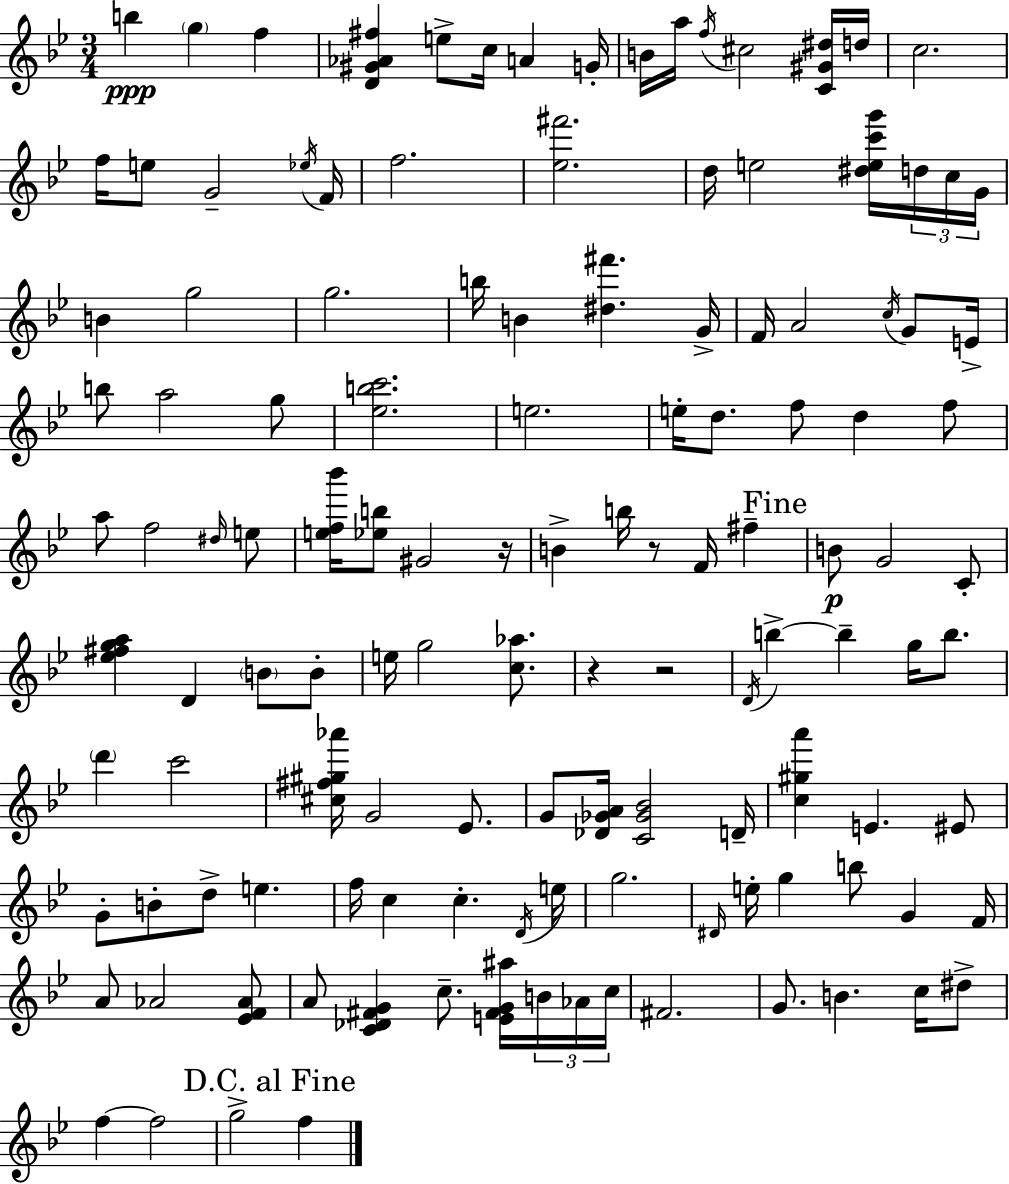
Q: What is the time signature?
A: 3/4